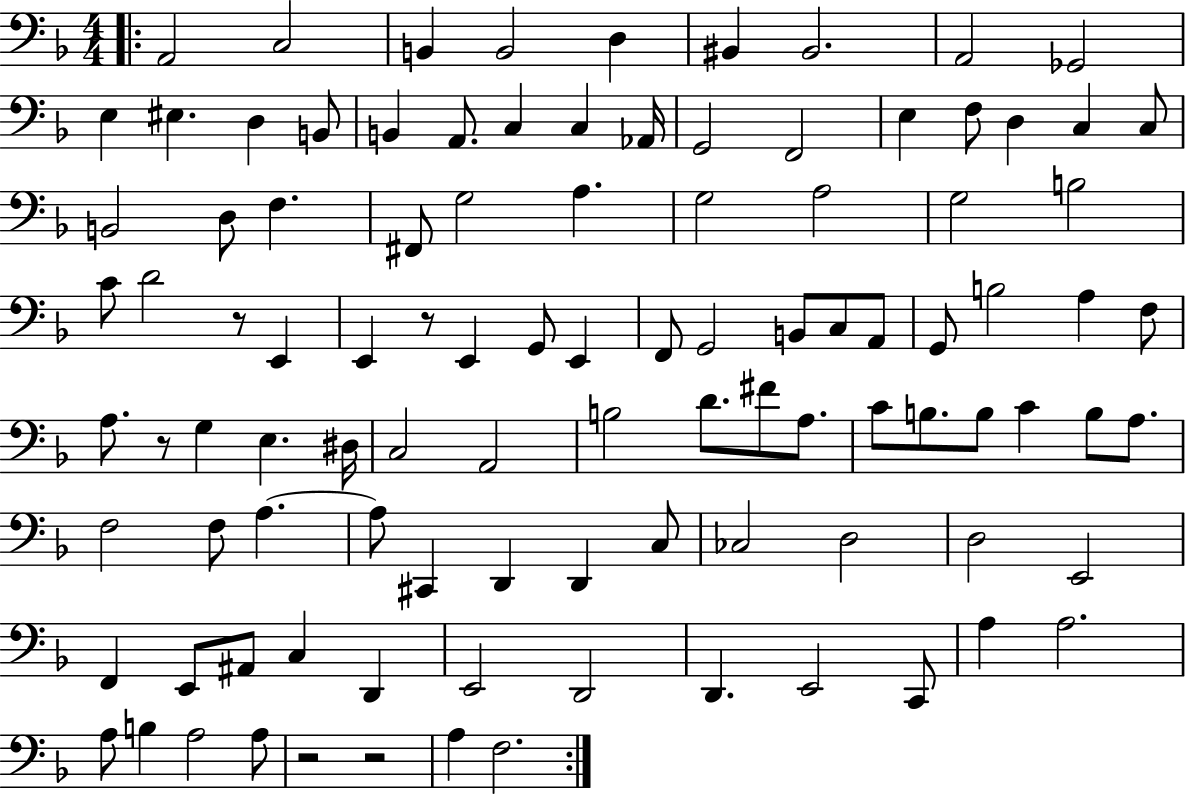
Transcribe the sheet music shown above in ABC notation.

X:1
T:
M:4/4
L:1/8
K:F clef=bass
|: A,,4 C,4 | =B,,2 =B,,4 D,2 | ^B,,2 ^B,,6 | A,,4 _G,,4 |
E,2 ^E,3 D,2 =B,, | =B,,2 A,,3/2 C,2 C,2 _A,,/2 | G,,4 F,,4 | E,2 F, D,2 C,2 C, |
=B,,4 D, F,3 | ^F,, G,4 A,3 | G,4 A,4 | G,4 =B,4 |
C D4 z E,,2 | E,,2 z E,,2 G,, E,,2 | F,, G,,4 =B,, C, A,, | G,, =B,4 A,2 F, |
A,3/2 z G,2 E,3 ^D,/2 | C,4 A,,4 | =B,4 D3/2 ^F A,3/2 | C =B,3/2 =B, C2 =B, A,3/2 |
F,4 F, A,3- | A, ^C,,2 D,,2 D,,2 =C, | _C,4 D,4 | D,4 E,,4 |
F,,2 E,, ^A,, C,2 D,,2 | E,,4 D,,4 | D,,3 E,,4 C,, | A,2 A,6 |
A, =B,2 A,4 A, | z4 z4 | A,2 F,6 :|